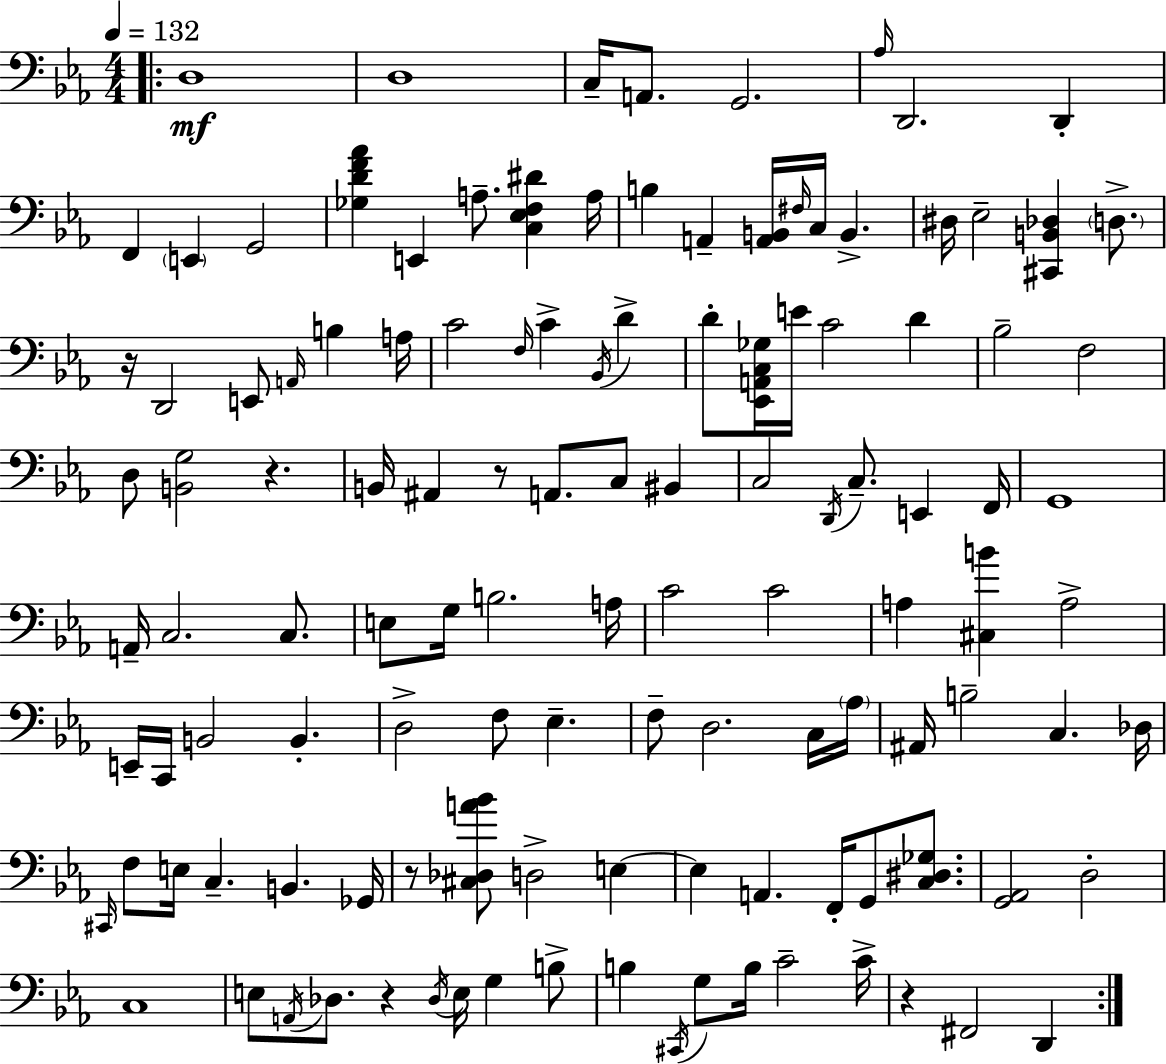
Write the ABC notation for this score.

X:1
T:
M:4/4
L:1/8
Q:1/4=132
K:Cm clef=bass
|: !mf!D,8 | D,8 | !tenuto!C,/2 =A,,3/2 G,,6 | {A,/2} D,,6 .D,,2 |
F,,2 =E,,2 G,,4 | [_G,DFA]2 =E,,2 !tenuto!=A,3/2 [C,_E,F,^D]2 =A,/2 | =B,2 !tenuto!=A,,2 [=A,,=B,,]/2 {^F,/2} C,/2 !accent!=B,,3 | ^D,/2 !tenuto!E,4 [^C,,=B,,_D,]2 !accent!=D,3/2 |
z/2 D,,4 =E,, {=A,,/2} =B,2 =A,/2 | C4 {F,/2} !accent!C2 {/B,,/2} !accent!D2 | .D [E,,=A,,C,_G,]/2 =E/2 C4 D2 | !tenuto!B,4 F,4 |
D, [=B,,G,]4 z3 | =B,,/2 ^A,,2 z =A,,3/2 C, ^B,,2 | C,4 {/D,,/2} !tenuto!C,3/2 =E,,2 F,,/2 | G,,8 |
!tenuto!=A,,/2 C,6 C,3/2 | =E, G,/2 =B,6 =A,/2 | C4 C4 | =A,2 [^C,=B]2 !accent!=A,4 |
!tenuto!=E,,/2 C,,/2 =B,,4 .=B,,3 | !accent!D,4 F, !tenuto!E,3 | !tenuto!F, D,6 C,/2 A,/2 | ^A,,/2 !tenuto!=B,4 C,3 _D,/2 |
{^C,,/2} F, =E,/2 !tenuto!=C,3 =B,,3 _G,,/2 | z [^C,_D,=AB] !accent!=D,4 =E,2- | =E,2 =A,,3 .F,,/2 G,, [C,^D,_G,]3/2 | [G,,A,,]4 .D,4 |
C,8 | =E, {/=A,,/2} _D,3/2 z2 {/_D,/2} =E,/2 G,2 !accent!=B, | =B,2 {/^C,,/2} G, =B,/2 !tenuto!=C4 !accent!=C/2 | z2 ^F,,4 D,,2 :|